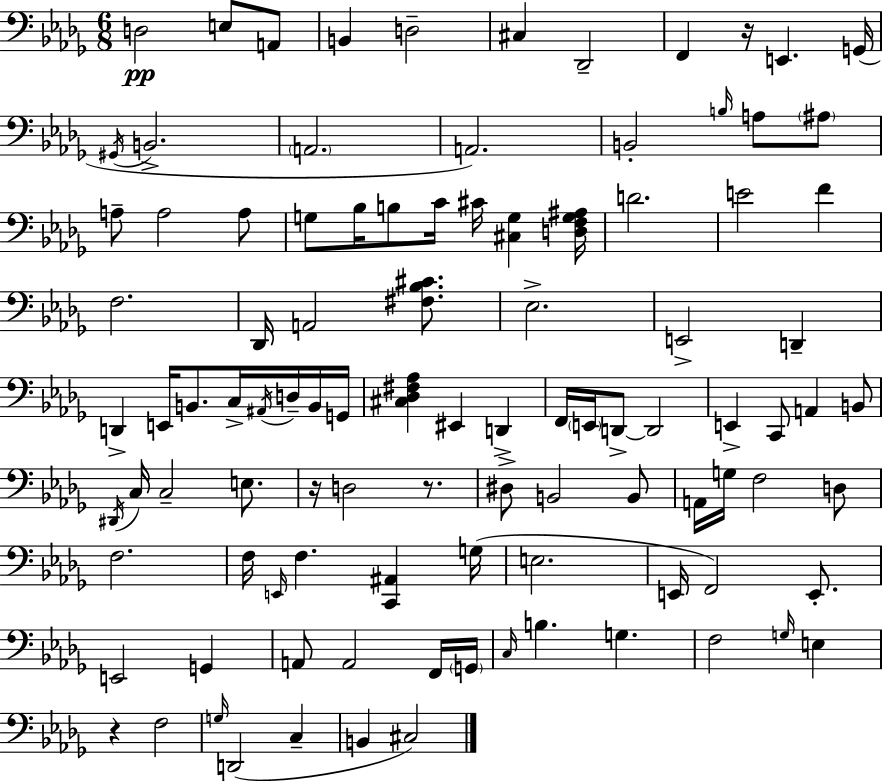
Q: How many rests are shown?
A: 4